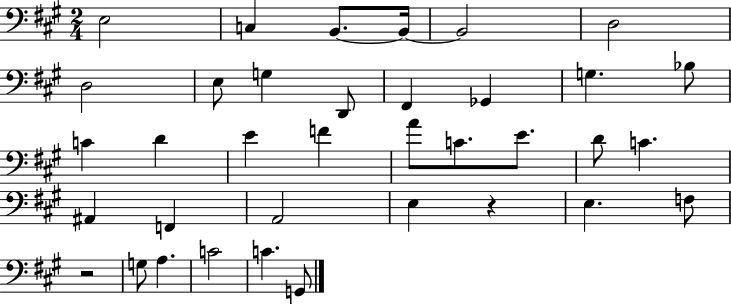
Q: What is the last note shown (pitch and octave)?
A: G2